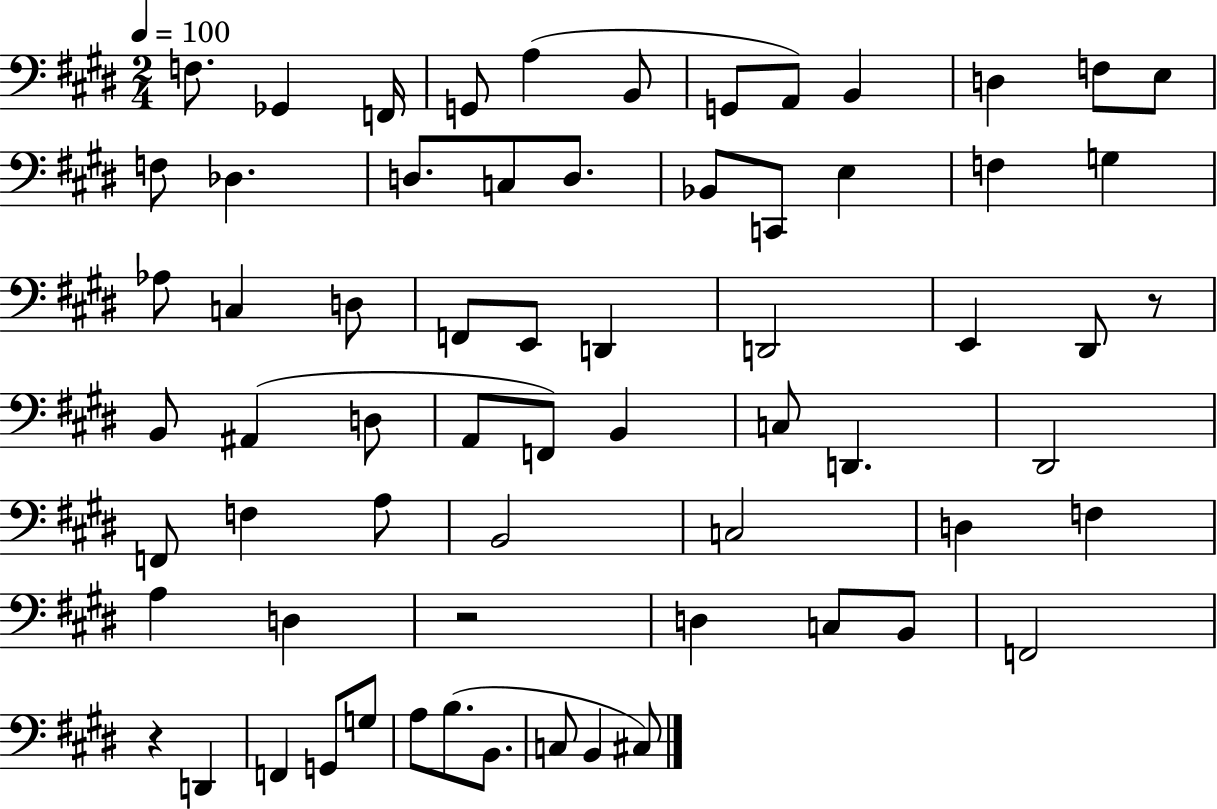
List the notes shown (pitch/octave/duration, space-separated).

F3/e. Gb2/q F2/s G2/e A3/q B2/e G2/e A2/e B2/q D3/q F3/e E3/e F3/e Db3/q. D3/e. C3/e D3/e. Bb2/e C2/e E3/q F3/q G3/q Ab3/e C3/q D3/e F2/e E2/e D2/q D2/h E2/q D#2/e R/e B2/e A#2/q D3/e A2/e F2/e B2/q C3/e D2/q. D#2/h F2/e F3/q A3/e B2/h C3/h D3/q F3/q A3/q D3/q R/h D3/q C3/e B2/e F2/h R/q D2/q F2/q G2/e G3/e A3/e B3/e. B2/e. C3/e B2/q C#3/e